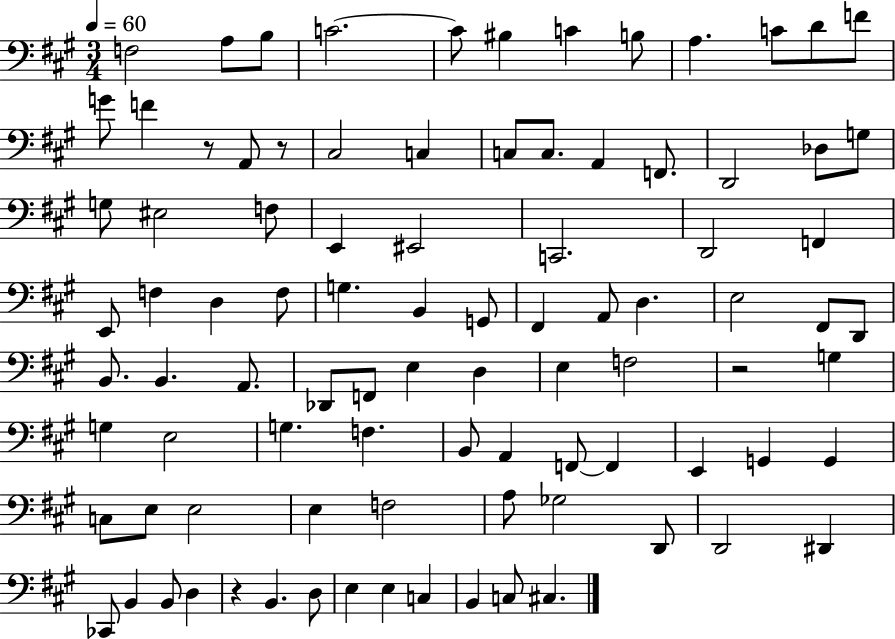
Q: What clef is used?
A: bass